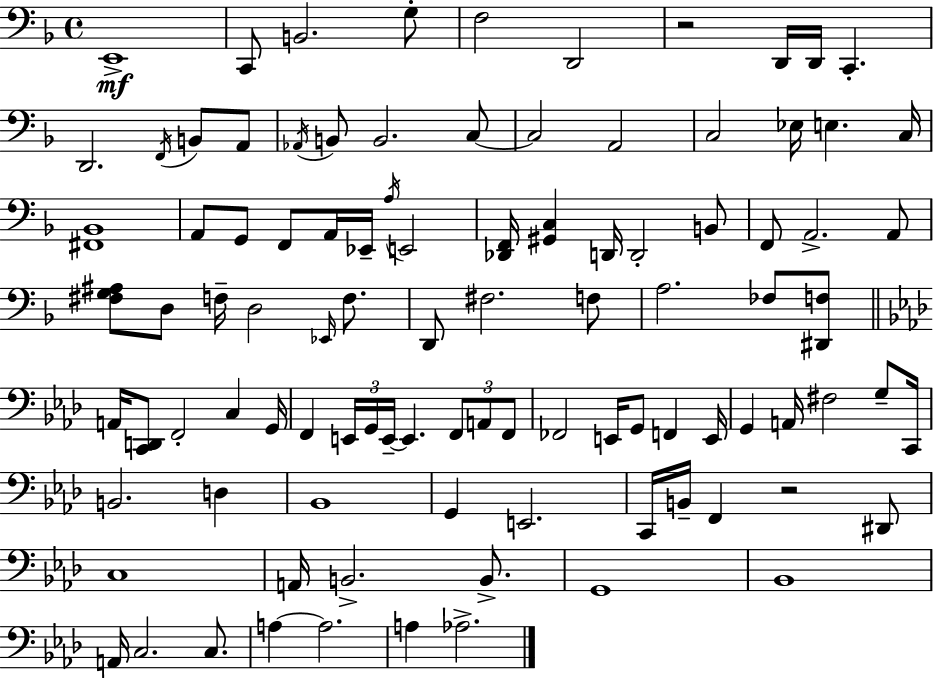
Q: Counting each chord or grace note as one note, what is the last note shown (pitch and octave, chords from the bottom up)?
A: Ab3